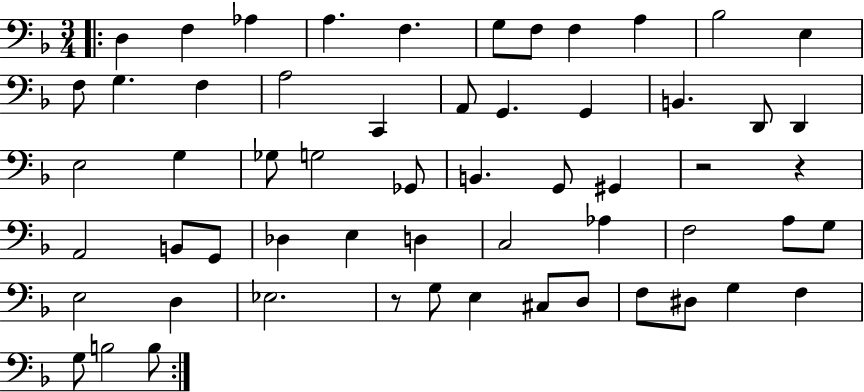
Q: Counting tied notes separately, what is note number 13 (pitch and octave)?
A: G3